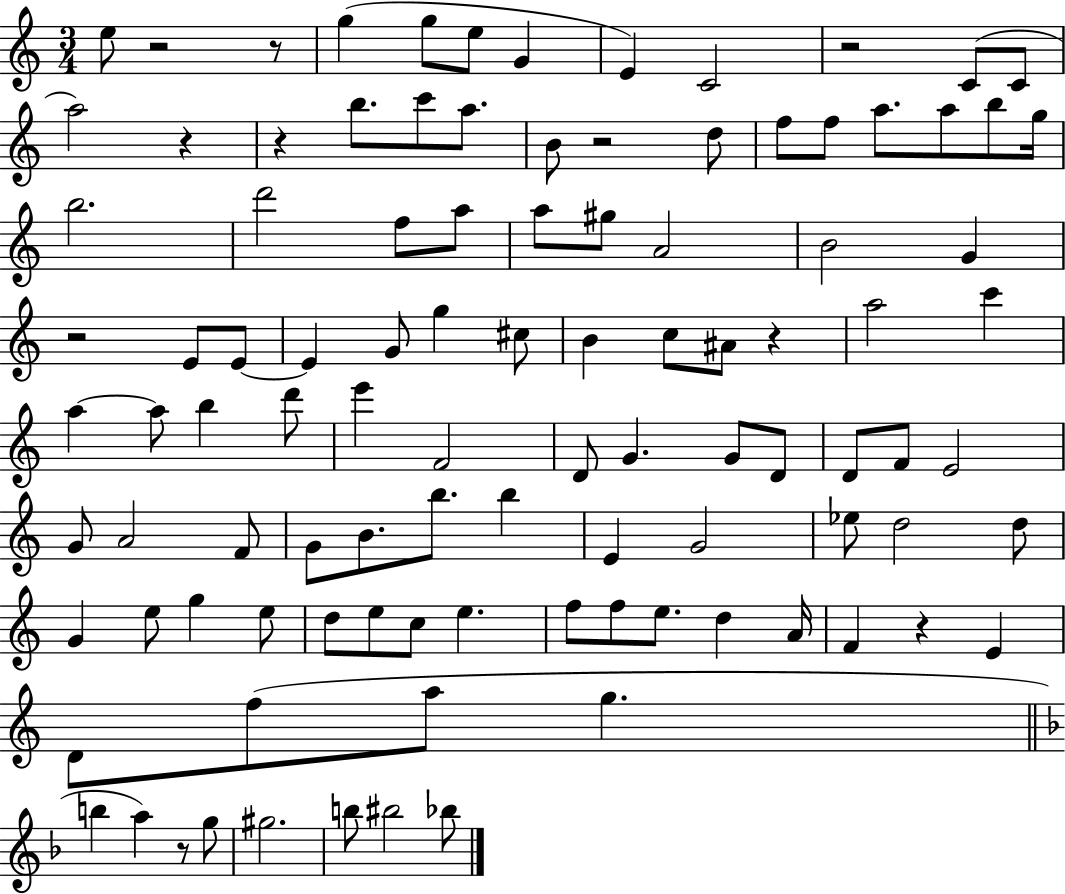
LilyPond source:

{
  \clef treble
  \numericTimeSignature
  \time 3/4
  \key c \major
  e''8 r2 r8 | g''4( g''8 e''8 g'4 | e'4) c'2 | r2 c'8( c'8 | \break a''2) r4 | r4 b''8. c'''8 a''8. | b'8 r2 d''8 | f''8 f''8 a''8. a''8 b''8 g''16 | \break b''2. | d'''2 f''8 a''8 | a''8 gis''8 a'2 | b'2 g'4 | \break r2 e'8 e'8~ | e'4 g'8 g''4 cis''8 | b'4 c''8 ais'8 r4 | a''2 c'''4 | \break a''4~ a''8 b''4 d'''8 | e'''4 f'2 | d'8 g'4. g'8 d'8 | d'8 f'8 e'2 | \break g'8 a'2 f'8 | g'8 b'8. b''8. b''4 | e'4 g'2 | ees''8 d''2 d''8 | \break g'4 e''8 g''4 e''8 | d''8 e''8 c''8 e''4. | f''8 f''8 e''8. d''4 a'16 | f'4 r4 e'4 | \break d'8 f''8( a''8 g''4. | \bar "||" \break \key f \major b''4 a''4) r8 g''8 | gis''2. | b''8 bis''2 bes''8 | \bar "|."
}